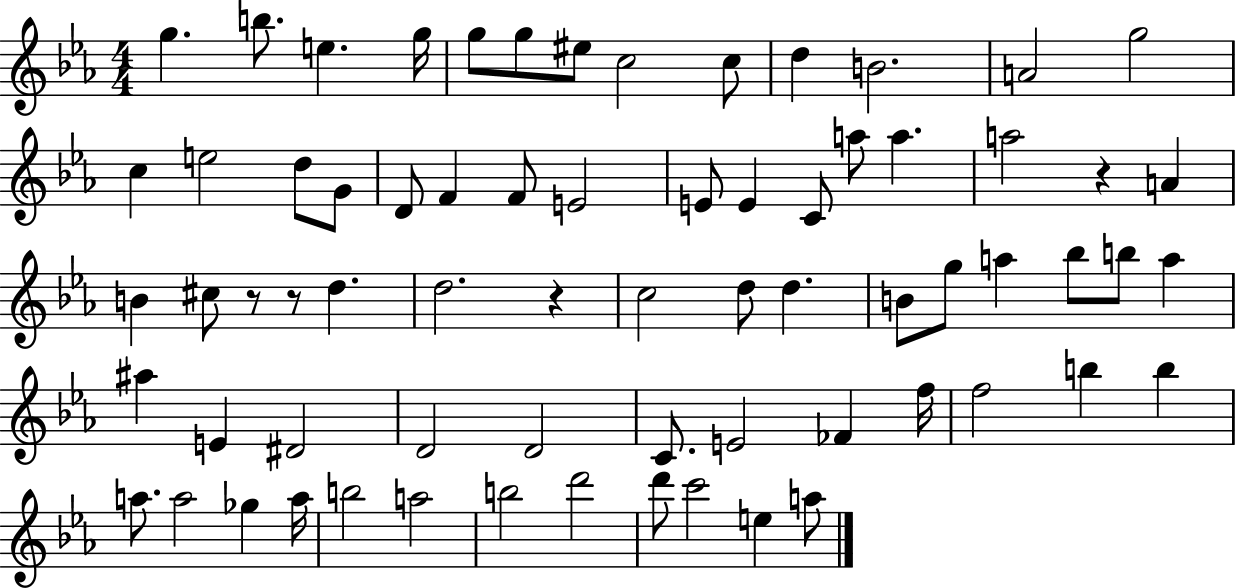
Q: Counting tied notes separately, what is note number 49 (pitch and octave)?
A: Fb4